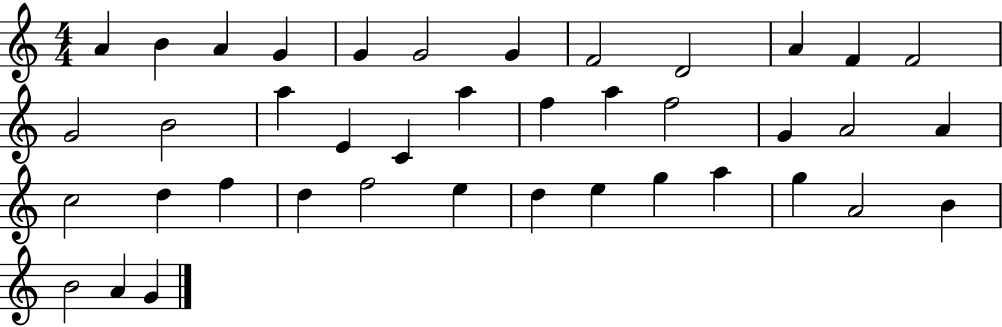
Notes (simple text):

A4/q B4/q A4/q G4/q G4/q G4/h G4/q F4/h D4/h A4/q F4/q F4/h G4/h B4/h A5/q E4/q C4/q A5/q F5/q A5/q F5/h G4/q A4/h A4/q C5/h D5/q F5/q D5/q F5/h E5/q D5/q E5/q G5/q A5/q G5/q A4/h B4/q B4/h A4/q G4/q